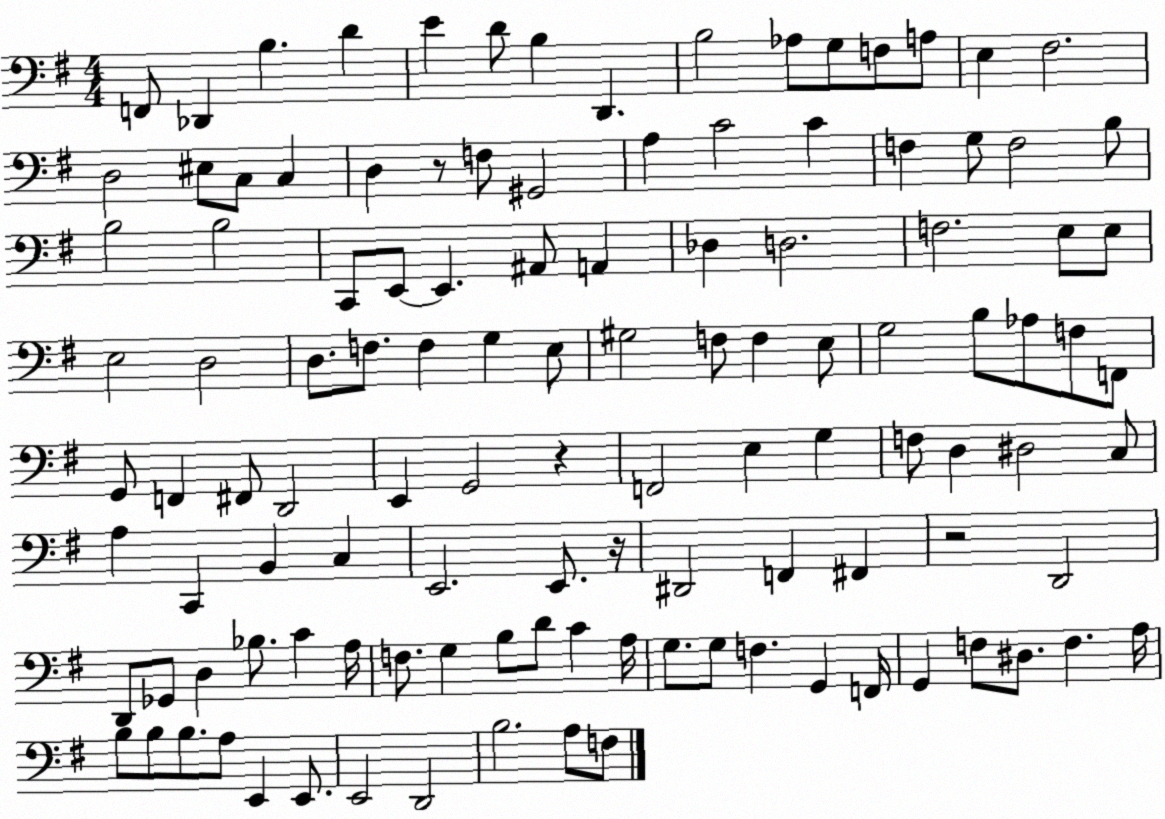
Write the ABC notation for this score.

X:1
T:
M:4/4
L:1/8
K:G clef=bass
=F,, _D,,2 B,3 =D2 | E2 D B,2 D,,3 | B,4 _A, G, =F, =A, | E,2 F,6 |
D,4 ^E, C, C,2 | D,2 z =F, ^G,,4 | A,2 C4 C2 | =F,2 G, =F,4 B, |
B,4 B,4 | C,, E,,- E,,3 ^A,, =A,,2 | _D,2 =D,6 | =F,6 E, E, |
E,4 D,4 | D,3/2 =F,3/2 =F,2 G,2 E, | ^G,4 =F, =F,2 E, | G,4 B, _A, =F, =F,, |
G,, =F,,2 ^F,, D,,4 | E,,2 G,,4 z2 | =F,,4 E,2 G,2 | =F, D,2 ^D,4 C, |
A,2 C,,2 B,,2 C,2 | E,,6 E,,3/2 z/2 | ^D,,4 =F,,2 ^F,,2 | z4 D,,4 |
D,, _G,, D,2 _B,3/2 C2 A,/2 | =F,3/2 G,2 B, D C2 A,/2 | G,3/2 G, =F,3 G,,2 =F,,/2 | G,,2 =F, ^D,3/2 =F,3 A,/2 |
B, B, B,3/2 A, E,,2 E,,3/2 | E,,4 D,,4 | B,6 A, =F, |]